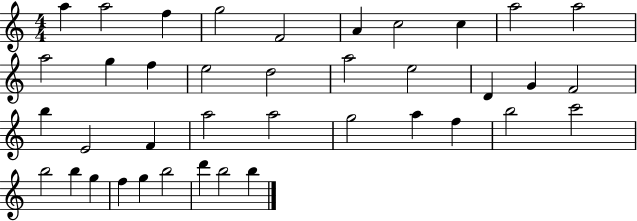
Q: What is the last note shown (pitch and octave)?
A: B5